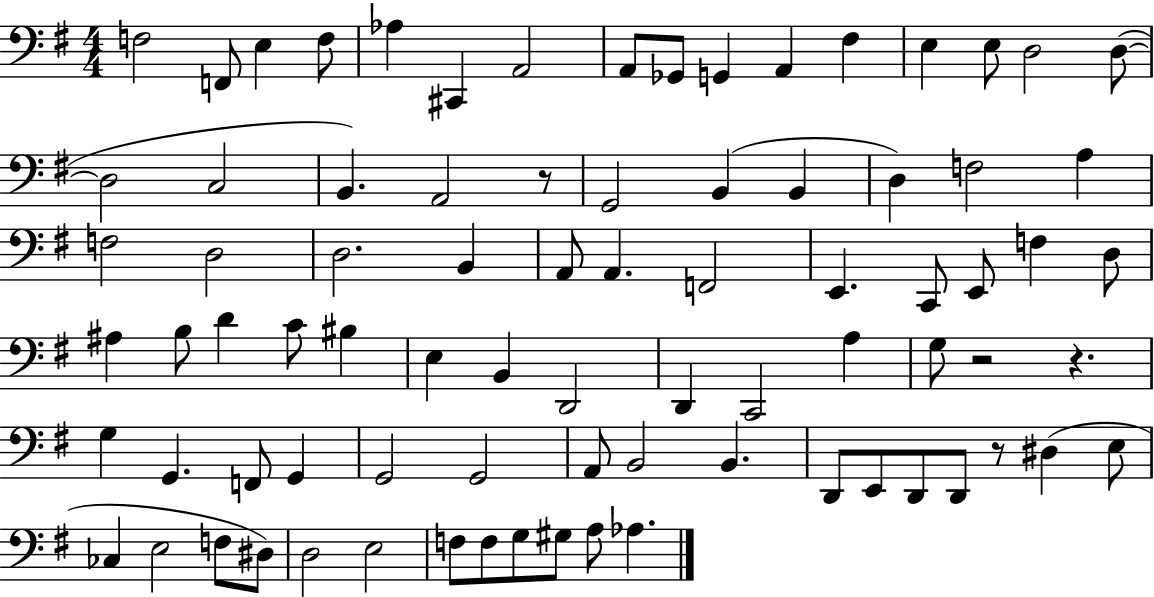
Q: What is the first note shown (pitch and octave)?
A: F3